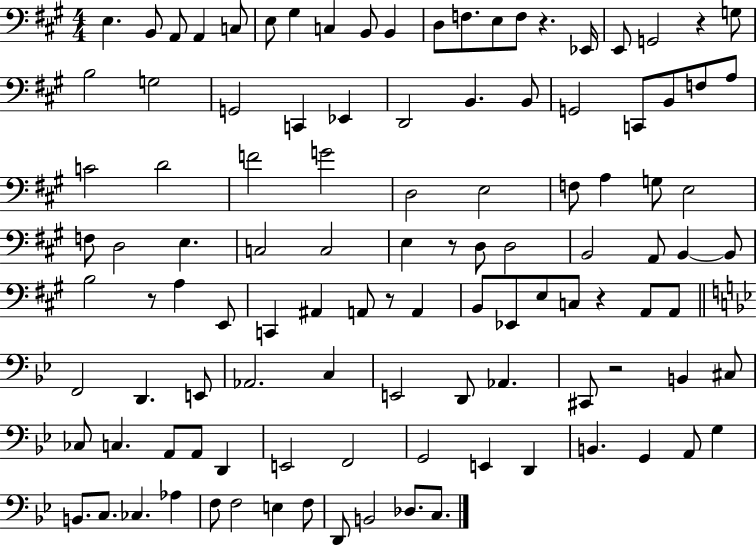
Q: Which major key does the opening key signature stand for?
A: A major